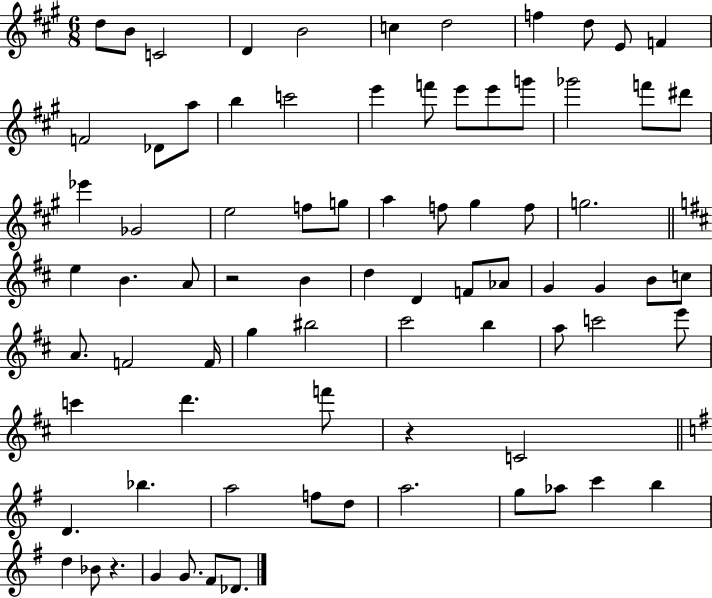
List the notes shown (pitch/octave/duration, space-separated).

D5/e B4/e C4/h D4/q B4/h C5/q D5/h F5/q D5/e E4/e F4/q F4/h Db4/e A5/e B5/q C6/h E6/q F6/e E6/e E6/e G6/e Gb6/h F6/e D#6/e Eb6/q Gb4/h E5/h F5/e G5/e A5/q F5/e G#5/q F5/e G5/h. E5/q B4/q. A4/e R/h B4/q D5/q D4/q F4/e Ab4/e G4/q G4/q B4/e C5/e A4/e. F4/h F4/s G5/q B#5/h C#6/h B5/q A5/e C6/h E6/e C6/q D6/q. F6/e R/q C4/h D4/q. Bb5/q. A5/h F5/e D5/e A5/h. G5/e Ab5/e C6/q B5/q D5/q Bb4/e R/q. G4/q G4/e. F#4/e Db4/e.